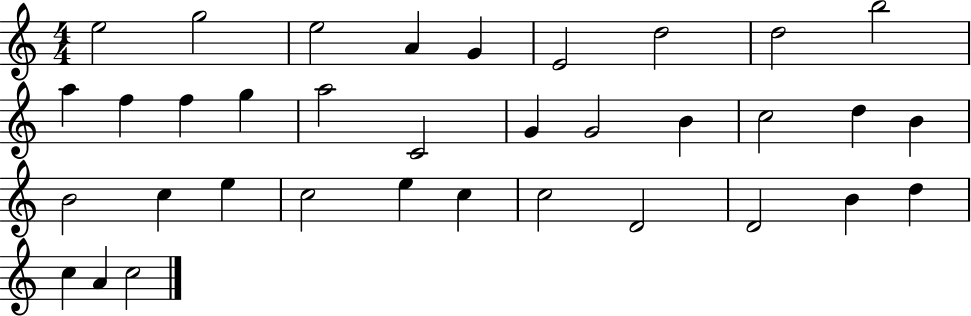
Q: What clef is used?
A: treble